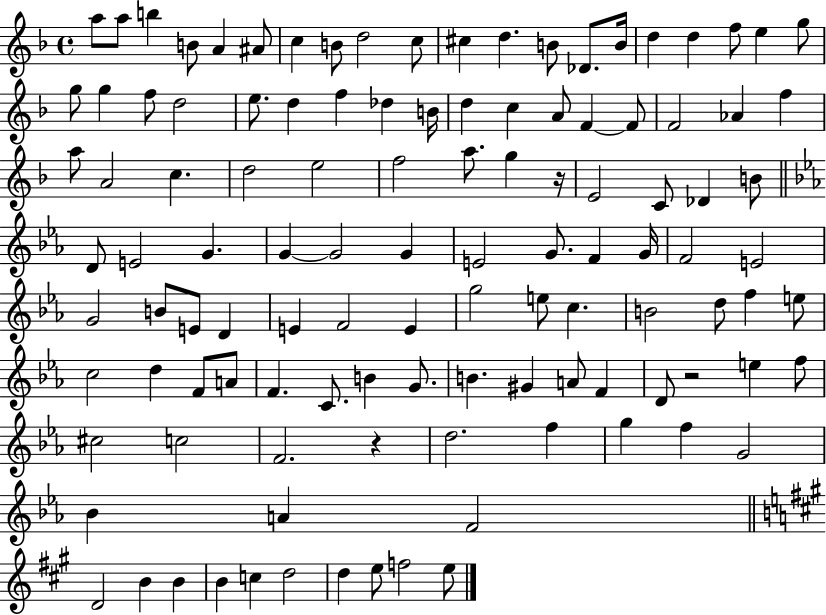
{
  \clef treble
  \time 4/4
  \defaultTimeSignature
  \key f \major
  a''8 a''8 b''4 b'8 a'4 ais'8 | c''4 b'8 d''2 c''8 | cis''4 d''4. b'8 des'8. b'16 | d''4 d''4 f''8 e''4 g''8 | \break g''8 g''4 f''8 d''2 | e''8. d''4 f''4 des''4 b'16 | d''4 c''4 a'8 f'4~ f'8 | f'2 aes'4 f''4 | \break a''8 a'2 c''4. | d''2 e''2 | f''2 a''8. g''4 r16 | e'2 c'8 des'4 b'8 | \break \bar "||" \break \key ees \major d'8 e'2 g'4. | g'4~ g'2 g'4 | e'2 g'8. f'4 g'16 | f'2 e'2 | \break g'2 b'8 e'8 d'4 | e'4 f'2 e'4 | g''2 e''8 c''4. | b'2 d''8 f''4 e''8 | \break c''2 d''4 f'8 a'8 | f'4. c'8. b'4 g'8. | b'4. gis'4 a'8 f'4 | d'8 r2 e''4 f''8 | \break cis''2 c''2 | f'2. r4 | d''2. f''4 | g''4 f''4 g'2 | \break bes'4 a'4 f'2 | \bar "||" \break \key a \major d'2 b'4 b'4 | b'4 c''4 d''2 | d''4 e''8 f''2 e''8 | \bar "|."
}